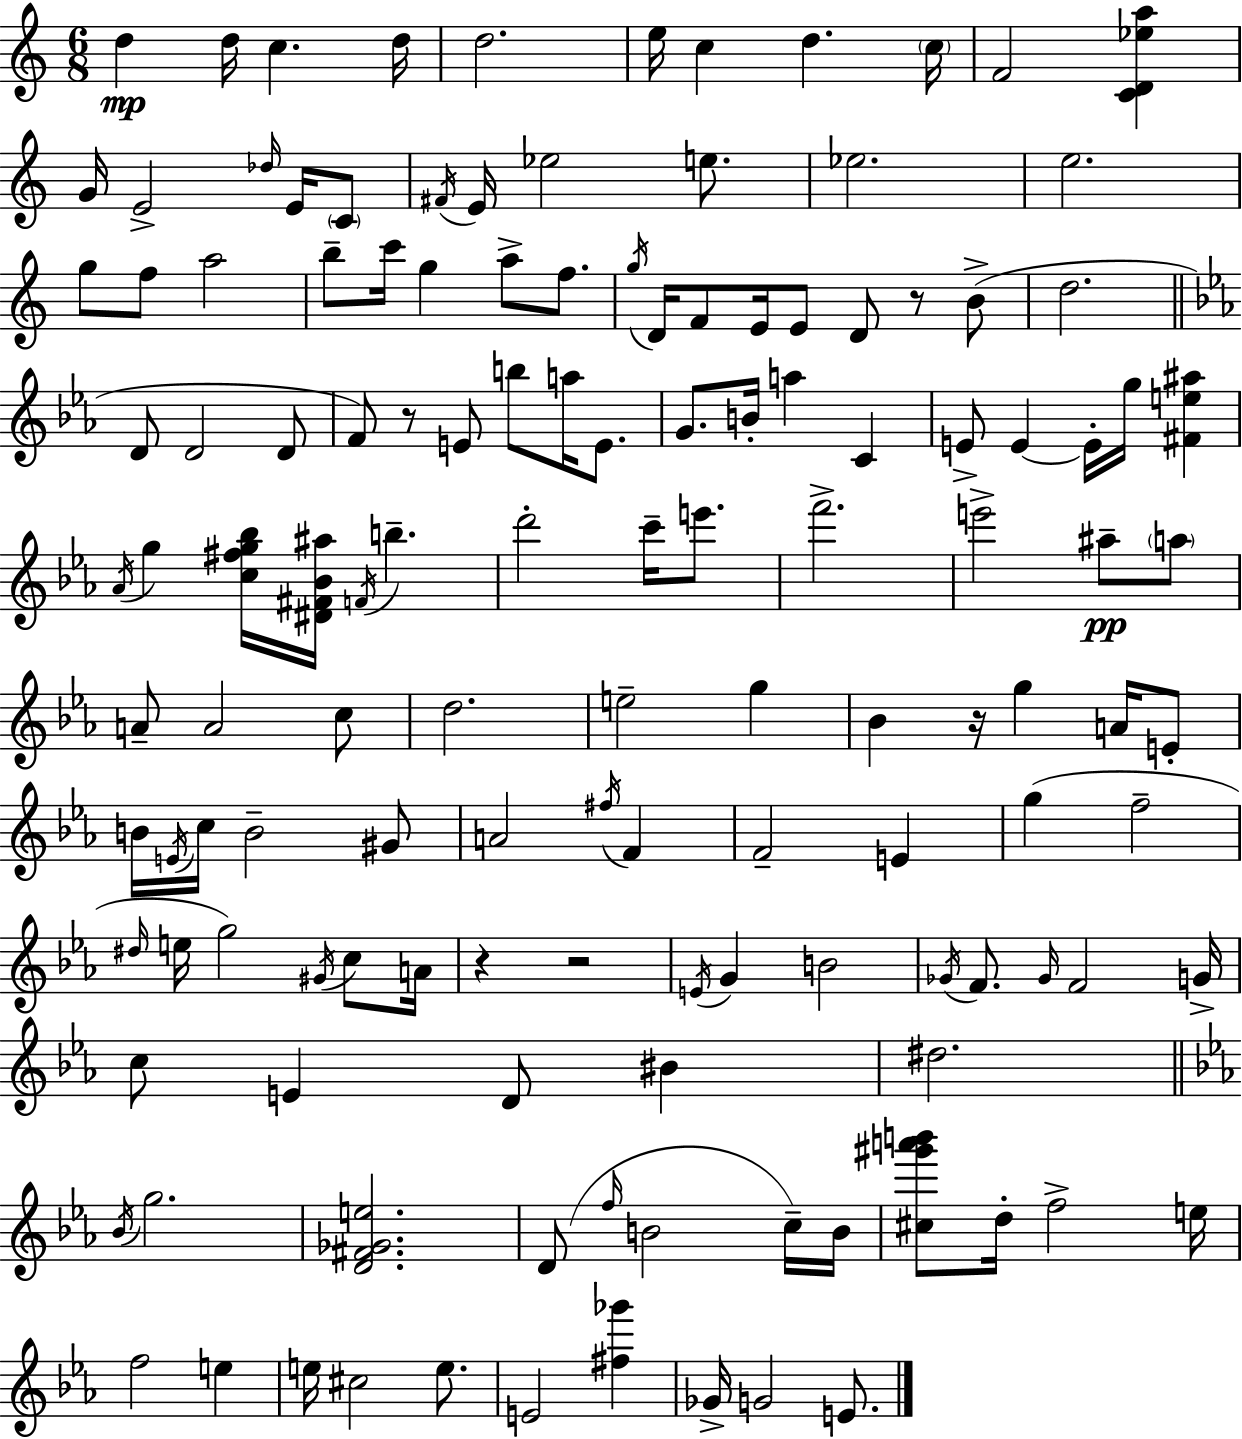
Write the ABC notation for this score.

X:1
T:
M:6/8
L:1/8
K:Am
!mp!d2 d/2 c3 d/2 | d6 | e/2 c2 d3 c/2 | F4 [CD_ea]2 |
G/2 !accent!E4 {_d/2} E/2 C | {/^F/2} E/2 _e4 =e3/2 | _e6 | e6 |
g f a4 | !tenuto!b c'/2 g2 !accent!a f3/2 | {/g/2} D/2 F E/2 E D z (!accent!B | d6 ||
K:Eb
D D4 D | F) z =E =b =a/2 =E3/2 | G3/2 .=B/2 =a2 C2 | !accent!=E =E2- .=E/2 g/2 [^F=e^a]2 |
{/A/2} g2 [c^fgb]/2 [^D^FB^a]/2 {/=F/2} !tenuto!=b3 | .d'4 !tenuto!c'/2 =e'3/2 | !accent!f'6 | !accent!=e'4 !pp!!tenuto!^a =a |
!tenuto!=A =A4 c | d6 | !tenuto!=e4 g2 | B2 z/2 g2 =A/2 .=E |
=B/2 {/=E/2} c/2 !tenuto!=B4 ^G | =A4 {/^f/2} =F2 | !tenuto!F4 =E2 | (g2 !tenuto!f4 |
{^d/2} =e/2 g4) {/^G/2} c =A/2 | z2 z4 | {/=E/2} G2 =B4 | {/_G/2} F3/2 {_G/2} F4 !accent!=G/2 |
c =E2 D ^B2 | ^d6 ||
K:Eb
{/B/2} g6 | [D^F_G=e]6 | (D {f/2} =B4 !tenuto!c/2) =B/2 | [^c^g'=a'=b'] .d/2 !accent!f4 =e/2 |
f4 =e2 | =e/2 ^c4 =e3/2 | =E4 [^f_g']2 | !accent!_G/2 =G4 =E3/2 |]